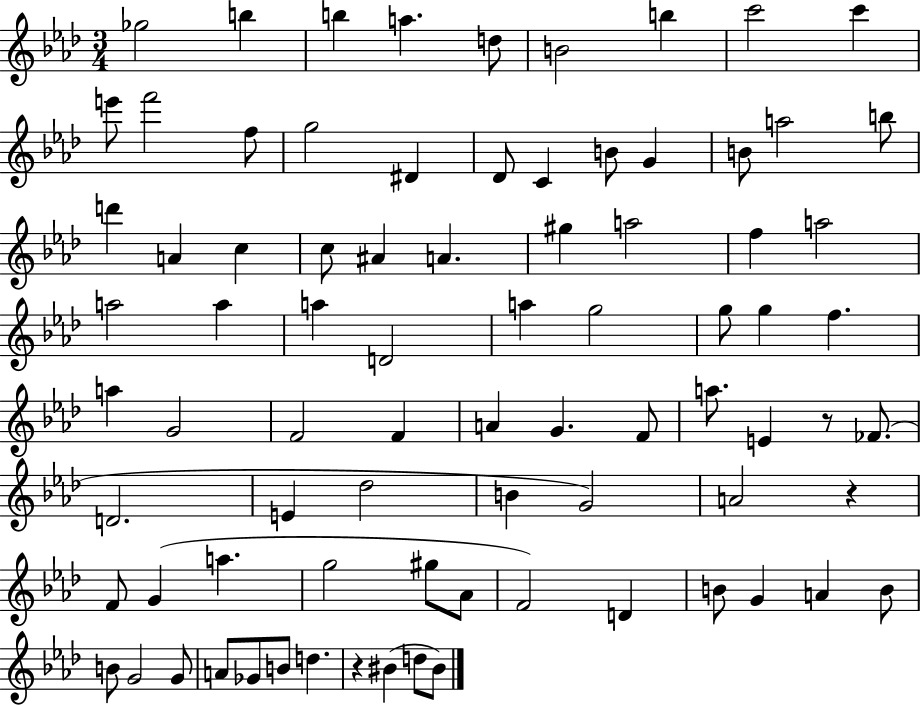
{
  \clef treble
  \numericTimeSignature
  \time 3/4
  \key aes \major
  ges''2 b''4 | b''4 a''4. d''8 | b'2 b''4 | c'''2 c'''4 | \break e'''8 f'''2 f''8 | g''2 dis'4 | des'8 c'4 b'8 g'4 | b'8 a''2 b''8 | \break d'''4 a'4 c''4 | c''8 ais'4 a'4. | gis''4 a''2 | f''4 a''2 | \break a''2 a''4 | a''4 d'2 | a''4 g''2 | g''8 g''4 f''4. | \break a''4 g'2 | f'2 f'4 | a'4 g'4. f'8 | a''8. e'4 r8 fes'8.( | \break d'2. | e'4 des''2 | b'4 g'2) | a'2 r4 | \break f'8 g'4( a''4. | g''2 gis''8 aes'8 | f'2) d'4 | b'8 g'4 a'4 b'8 | \break b'8 g'2 g'8 | a'8 ges'8 b'8 d''4. | r4 bis'4( d''8 bis'8) | \bar "|."
}